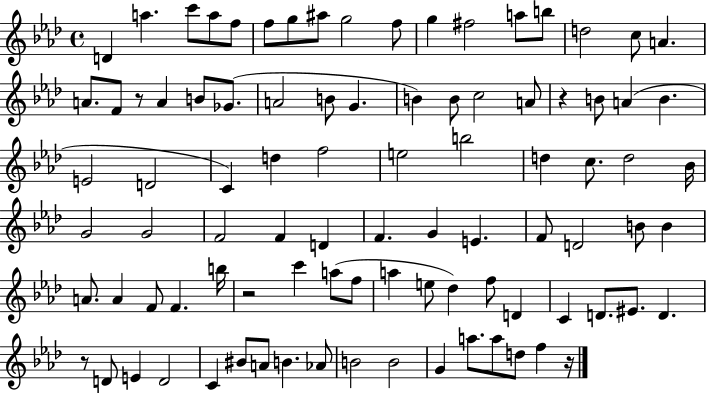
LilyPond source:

{
  \clef treble
  \time 4/4
  \defaultTimeSignature
  \key aes \major
  d'4 a''4. c'''8 a''8 f''8 | f''8 g''8 ais''8 g''2 f''8 | g''4 fis''2 a''8 b''8 | d''2 c''8 a'4. | \break a'8. f'8 r8 a'4 b'8 ges'8.( | a'2 b'8 g'4. | b'4) b'8 c''2 a'8 | r4 b'8 a'4( b'4. | \break e'2 d'2 | c'4) d''4 f''2 | e''2 b''2 | d''4 c''8. d''2 bes'16 | \break g'2 g'2 | f'2 f'4 d'4 | f'4. g'4 e'4. | f'8 d'2 b'8 b'4 | \break a'8. a'4 f'8 f'4. b''16 | r2 c'''4 a''8( f''8 | a''4 e''8 des''4) f''8 d'4 | c'4 d'8. eis'8. d'4. | \break r8 d'8 e'4 d'2 | c'4 bis'8 a'8 b'4. aes'8 | b'2 b'2 | g'4 a''8. a''8 d''8 f''4 r16 | \break \bar "|."
}